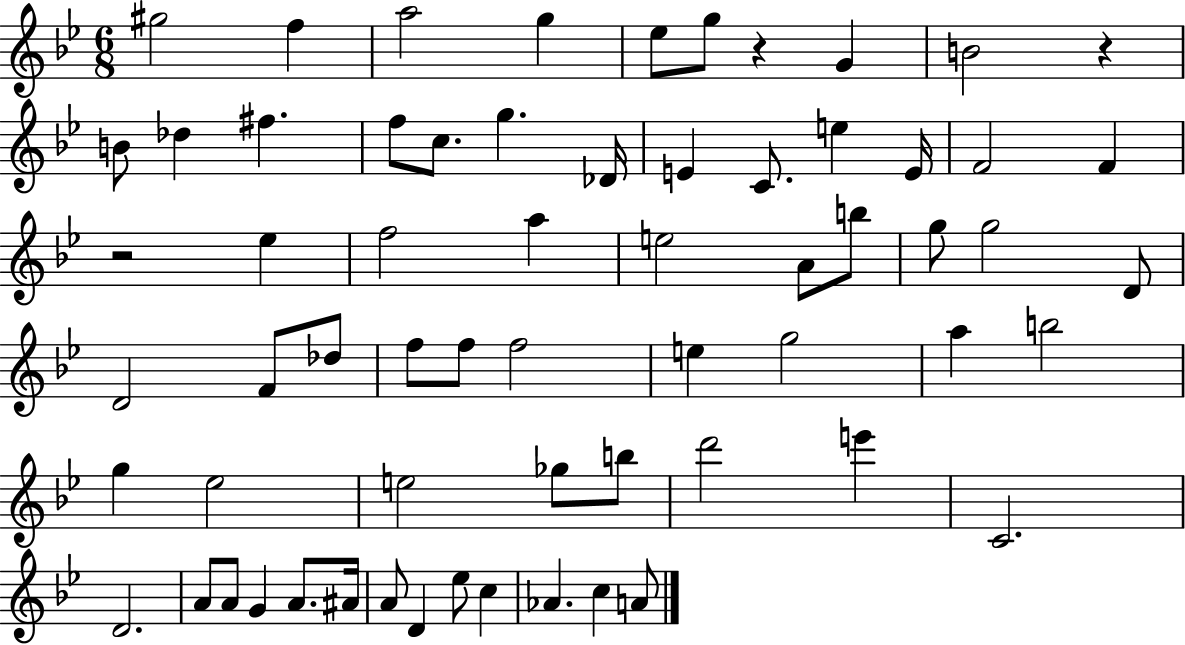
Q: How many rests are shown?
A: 3